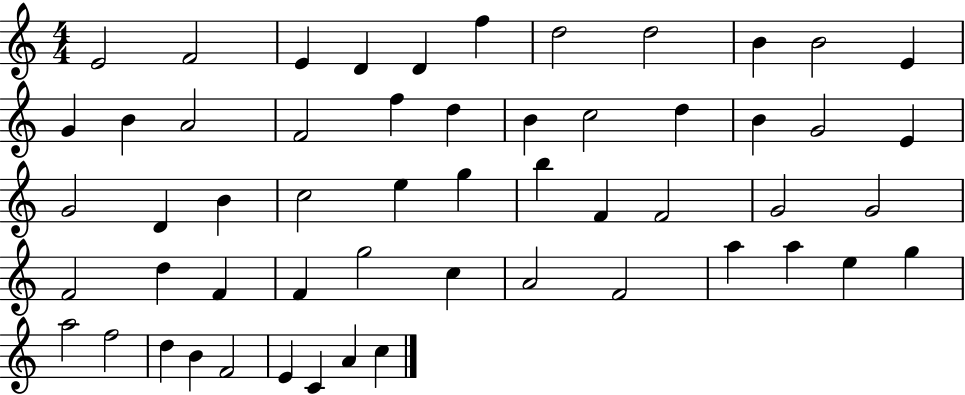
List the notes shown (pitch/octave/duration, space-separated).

E4/h F4/h E4/q D4/q D4/q F5/q D5/h D5/h B4/q B4/h E4/q G4/q B4/q A4/h F4/h F5/q D5/q B4/q C5/h D5/q B4/q G4/h E4/q G4/h D4/q B4/q C5/h E5/q G5/q B5/q F4/q F4/h G4/h G4/h F4/h D5/q F4/q F4/q G5/h C5/q A4/h F4/h A5/q A5/q E5/q G5/q A5/h F5/h D5/q B4/q F4/h E4/q C4/q A4/q C5/q